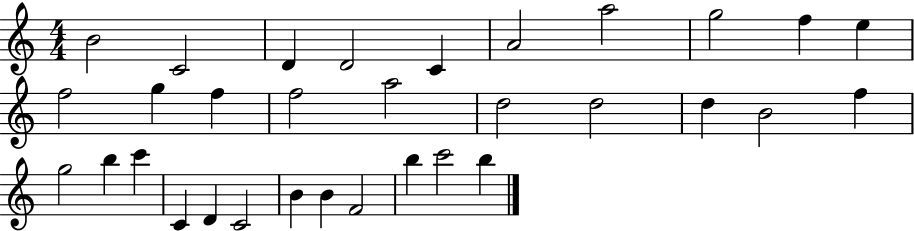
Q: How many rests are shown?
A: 0